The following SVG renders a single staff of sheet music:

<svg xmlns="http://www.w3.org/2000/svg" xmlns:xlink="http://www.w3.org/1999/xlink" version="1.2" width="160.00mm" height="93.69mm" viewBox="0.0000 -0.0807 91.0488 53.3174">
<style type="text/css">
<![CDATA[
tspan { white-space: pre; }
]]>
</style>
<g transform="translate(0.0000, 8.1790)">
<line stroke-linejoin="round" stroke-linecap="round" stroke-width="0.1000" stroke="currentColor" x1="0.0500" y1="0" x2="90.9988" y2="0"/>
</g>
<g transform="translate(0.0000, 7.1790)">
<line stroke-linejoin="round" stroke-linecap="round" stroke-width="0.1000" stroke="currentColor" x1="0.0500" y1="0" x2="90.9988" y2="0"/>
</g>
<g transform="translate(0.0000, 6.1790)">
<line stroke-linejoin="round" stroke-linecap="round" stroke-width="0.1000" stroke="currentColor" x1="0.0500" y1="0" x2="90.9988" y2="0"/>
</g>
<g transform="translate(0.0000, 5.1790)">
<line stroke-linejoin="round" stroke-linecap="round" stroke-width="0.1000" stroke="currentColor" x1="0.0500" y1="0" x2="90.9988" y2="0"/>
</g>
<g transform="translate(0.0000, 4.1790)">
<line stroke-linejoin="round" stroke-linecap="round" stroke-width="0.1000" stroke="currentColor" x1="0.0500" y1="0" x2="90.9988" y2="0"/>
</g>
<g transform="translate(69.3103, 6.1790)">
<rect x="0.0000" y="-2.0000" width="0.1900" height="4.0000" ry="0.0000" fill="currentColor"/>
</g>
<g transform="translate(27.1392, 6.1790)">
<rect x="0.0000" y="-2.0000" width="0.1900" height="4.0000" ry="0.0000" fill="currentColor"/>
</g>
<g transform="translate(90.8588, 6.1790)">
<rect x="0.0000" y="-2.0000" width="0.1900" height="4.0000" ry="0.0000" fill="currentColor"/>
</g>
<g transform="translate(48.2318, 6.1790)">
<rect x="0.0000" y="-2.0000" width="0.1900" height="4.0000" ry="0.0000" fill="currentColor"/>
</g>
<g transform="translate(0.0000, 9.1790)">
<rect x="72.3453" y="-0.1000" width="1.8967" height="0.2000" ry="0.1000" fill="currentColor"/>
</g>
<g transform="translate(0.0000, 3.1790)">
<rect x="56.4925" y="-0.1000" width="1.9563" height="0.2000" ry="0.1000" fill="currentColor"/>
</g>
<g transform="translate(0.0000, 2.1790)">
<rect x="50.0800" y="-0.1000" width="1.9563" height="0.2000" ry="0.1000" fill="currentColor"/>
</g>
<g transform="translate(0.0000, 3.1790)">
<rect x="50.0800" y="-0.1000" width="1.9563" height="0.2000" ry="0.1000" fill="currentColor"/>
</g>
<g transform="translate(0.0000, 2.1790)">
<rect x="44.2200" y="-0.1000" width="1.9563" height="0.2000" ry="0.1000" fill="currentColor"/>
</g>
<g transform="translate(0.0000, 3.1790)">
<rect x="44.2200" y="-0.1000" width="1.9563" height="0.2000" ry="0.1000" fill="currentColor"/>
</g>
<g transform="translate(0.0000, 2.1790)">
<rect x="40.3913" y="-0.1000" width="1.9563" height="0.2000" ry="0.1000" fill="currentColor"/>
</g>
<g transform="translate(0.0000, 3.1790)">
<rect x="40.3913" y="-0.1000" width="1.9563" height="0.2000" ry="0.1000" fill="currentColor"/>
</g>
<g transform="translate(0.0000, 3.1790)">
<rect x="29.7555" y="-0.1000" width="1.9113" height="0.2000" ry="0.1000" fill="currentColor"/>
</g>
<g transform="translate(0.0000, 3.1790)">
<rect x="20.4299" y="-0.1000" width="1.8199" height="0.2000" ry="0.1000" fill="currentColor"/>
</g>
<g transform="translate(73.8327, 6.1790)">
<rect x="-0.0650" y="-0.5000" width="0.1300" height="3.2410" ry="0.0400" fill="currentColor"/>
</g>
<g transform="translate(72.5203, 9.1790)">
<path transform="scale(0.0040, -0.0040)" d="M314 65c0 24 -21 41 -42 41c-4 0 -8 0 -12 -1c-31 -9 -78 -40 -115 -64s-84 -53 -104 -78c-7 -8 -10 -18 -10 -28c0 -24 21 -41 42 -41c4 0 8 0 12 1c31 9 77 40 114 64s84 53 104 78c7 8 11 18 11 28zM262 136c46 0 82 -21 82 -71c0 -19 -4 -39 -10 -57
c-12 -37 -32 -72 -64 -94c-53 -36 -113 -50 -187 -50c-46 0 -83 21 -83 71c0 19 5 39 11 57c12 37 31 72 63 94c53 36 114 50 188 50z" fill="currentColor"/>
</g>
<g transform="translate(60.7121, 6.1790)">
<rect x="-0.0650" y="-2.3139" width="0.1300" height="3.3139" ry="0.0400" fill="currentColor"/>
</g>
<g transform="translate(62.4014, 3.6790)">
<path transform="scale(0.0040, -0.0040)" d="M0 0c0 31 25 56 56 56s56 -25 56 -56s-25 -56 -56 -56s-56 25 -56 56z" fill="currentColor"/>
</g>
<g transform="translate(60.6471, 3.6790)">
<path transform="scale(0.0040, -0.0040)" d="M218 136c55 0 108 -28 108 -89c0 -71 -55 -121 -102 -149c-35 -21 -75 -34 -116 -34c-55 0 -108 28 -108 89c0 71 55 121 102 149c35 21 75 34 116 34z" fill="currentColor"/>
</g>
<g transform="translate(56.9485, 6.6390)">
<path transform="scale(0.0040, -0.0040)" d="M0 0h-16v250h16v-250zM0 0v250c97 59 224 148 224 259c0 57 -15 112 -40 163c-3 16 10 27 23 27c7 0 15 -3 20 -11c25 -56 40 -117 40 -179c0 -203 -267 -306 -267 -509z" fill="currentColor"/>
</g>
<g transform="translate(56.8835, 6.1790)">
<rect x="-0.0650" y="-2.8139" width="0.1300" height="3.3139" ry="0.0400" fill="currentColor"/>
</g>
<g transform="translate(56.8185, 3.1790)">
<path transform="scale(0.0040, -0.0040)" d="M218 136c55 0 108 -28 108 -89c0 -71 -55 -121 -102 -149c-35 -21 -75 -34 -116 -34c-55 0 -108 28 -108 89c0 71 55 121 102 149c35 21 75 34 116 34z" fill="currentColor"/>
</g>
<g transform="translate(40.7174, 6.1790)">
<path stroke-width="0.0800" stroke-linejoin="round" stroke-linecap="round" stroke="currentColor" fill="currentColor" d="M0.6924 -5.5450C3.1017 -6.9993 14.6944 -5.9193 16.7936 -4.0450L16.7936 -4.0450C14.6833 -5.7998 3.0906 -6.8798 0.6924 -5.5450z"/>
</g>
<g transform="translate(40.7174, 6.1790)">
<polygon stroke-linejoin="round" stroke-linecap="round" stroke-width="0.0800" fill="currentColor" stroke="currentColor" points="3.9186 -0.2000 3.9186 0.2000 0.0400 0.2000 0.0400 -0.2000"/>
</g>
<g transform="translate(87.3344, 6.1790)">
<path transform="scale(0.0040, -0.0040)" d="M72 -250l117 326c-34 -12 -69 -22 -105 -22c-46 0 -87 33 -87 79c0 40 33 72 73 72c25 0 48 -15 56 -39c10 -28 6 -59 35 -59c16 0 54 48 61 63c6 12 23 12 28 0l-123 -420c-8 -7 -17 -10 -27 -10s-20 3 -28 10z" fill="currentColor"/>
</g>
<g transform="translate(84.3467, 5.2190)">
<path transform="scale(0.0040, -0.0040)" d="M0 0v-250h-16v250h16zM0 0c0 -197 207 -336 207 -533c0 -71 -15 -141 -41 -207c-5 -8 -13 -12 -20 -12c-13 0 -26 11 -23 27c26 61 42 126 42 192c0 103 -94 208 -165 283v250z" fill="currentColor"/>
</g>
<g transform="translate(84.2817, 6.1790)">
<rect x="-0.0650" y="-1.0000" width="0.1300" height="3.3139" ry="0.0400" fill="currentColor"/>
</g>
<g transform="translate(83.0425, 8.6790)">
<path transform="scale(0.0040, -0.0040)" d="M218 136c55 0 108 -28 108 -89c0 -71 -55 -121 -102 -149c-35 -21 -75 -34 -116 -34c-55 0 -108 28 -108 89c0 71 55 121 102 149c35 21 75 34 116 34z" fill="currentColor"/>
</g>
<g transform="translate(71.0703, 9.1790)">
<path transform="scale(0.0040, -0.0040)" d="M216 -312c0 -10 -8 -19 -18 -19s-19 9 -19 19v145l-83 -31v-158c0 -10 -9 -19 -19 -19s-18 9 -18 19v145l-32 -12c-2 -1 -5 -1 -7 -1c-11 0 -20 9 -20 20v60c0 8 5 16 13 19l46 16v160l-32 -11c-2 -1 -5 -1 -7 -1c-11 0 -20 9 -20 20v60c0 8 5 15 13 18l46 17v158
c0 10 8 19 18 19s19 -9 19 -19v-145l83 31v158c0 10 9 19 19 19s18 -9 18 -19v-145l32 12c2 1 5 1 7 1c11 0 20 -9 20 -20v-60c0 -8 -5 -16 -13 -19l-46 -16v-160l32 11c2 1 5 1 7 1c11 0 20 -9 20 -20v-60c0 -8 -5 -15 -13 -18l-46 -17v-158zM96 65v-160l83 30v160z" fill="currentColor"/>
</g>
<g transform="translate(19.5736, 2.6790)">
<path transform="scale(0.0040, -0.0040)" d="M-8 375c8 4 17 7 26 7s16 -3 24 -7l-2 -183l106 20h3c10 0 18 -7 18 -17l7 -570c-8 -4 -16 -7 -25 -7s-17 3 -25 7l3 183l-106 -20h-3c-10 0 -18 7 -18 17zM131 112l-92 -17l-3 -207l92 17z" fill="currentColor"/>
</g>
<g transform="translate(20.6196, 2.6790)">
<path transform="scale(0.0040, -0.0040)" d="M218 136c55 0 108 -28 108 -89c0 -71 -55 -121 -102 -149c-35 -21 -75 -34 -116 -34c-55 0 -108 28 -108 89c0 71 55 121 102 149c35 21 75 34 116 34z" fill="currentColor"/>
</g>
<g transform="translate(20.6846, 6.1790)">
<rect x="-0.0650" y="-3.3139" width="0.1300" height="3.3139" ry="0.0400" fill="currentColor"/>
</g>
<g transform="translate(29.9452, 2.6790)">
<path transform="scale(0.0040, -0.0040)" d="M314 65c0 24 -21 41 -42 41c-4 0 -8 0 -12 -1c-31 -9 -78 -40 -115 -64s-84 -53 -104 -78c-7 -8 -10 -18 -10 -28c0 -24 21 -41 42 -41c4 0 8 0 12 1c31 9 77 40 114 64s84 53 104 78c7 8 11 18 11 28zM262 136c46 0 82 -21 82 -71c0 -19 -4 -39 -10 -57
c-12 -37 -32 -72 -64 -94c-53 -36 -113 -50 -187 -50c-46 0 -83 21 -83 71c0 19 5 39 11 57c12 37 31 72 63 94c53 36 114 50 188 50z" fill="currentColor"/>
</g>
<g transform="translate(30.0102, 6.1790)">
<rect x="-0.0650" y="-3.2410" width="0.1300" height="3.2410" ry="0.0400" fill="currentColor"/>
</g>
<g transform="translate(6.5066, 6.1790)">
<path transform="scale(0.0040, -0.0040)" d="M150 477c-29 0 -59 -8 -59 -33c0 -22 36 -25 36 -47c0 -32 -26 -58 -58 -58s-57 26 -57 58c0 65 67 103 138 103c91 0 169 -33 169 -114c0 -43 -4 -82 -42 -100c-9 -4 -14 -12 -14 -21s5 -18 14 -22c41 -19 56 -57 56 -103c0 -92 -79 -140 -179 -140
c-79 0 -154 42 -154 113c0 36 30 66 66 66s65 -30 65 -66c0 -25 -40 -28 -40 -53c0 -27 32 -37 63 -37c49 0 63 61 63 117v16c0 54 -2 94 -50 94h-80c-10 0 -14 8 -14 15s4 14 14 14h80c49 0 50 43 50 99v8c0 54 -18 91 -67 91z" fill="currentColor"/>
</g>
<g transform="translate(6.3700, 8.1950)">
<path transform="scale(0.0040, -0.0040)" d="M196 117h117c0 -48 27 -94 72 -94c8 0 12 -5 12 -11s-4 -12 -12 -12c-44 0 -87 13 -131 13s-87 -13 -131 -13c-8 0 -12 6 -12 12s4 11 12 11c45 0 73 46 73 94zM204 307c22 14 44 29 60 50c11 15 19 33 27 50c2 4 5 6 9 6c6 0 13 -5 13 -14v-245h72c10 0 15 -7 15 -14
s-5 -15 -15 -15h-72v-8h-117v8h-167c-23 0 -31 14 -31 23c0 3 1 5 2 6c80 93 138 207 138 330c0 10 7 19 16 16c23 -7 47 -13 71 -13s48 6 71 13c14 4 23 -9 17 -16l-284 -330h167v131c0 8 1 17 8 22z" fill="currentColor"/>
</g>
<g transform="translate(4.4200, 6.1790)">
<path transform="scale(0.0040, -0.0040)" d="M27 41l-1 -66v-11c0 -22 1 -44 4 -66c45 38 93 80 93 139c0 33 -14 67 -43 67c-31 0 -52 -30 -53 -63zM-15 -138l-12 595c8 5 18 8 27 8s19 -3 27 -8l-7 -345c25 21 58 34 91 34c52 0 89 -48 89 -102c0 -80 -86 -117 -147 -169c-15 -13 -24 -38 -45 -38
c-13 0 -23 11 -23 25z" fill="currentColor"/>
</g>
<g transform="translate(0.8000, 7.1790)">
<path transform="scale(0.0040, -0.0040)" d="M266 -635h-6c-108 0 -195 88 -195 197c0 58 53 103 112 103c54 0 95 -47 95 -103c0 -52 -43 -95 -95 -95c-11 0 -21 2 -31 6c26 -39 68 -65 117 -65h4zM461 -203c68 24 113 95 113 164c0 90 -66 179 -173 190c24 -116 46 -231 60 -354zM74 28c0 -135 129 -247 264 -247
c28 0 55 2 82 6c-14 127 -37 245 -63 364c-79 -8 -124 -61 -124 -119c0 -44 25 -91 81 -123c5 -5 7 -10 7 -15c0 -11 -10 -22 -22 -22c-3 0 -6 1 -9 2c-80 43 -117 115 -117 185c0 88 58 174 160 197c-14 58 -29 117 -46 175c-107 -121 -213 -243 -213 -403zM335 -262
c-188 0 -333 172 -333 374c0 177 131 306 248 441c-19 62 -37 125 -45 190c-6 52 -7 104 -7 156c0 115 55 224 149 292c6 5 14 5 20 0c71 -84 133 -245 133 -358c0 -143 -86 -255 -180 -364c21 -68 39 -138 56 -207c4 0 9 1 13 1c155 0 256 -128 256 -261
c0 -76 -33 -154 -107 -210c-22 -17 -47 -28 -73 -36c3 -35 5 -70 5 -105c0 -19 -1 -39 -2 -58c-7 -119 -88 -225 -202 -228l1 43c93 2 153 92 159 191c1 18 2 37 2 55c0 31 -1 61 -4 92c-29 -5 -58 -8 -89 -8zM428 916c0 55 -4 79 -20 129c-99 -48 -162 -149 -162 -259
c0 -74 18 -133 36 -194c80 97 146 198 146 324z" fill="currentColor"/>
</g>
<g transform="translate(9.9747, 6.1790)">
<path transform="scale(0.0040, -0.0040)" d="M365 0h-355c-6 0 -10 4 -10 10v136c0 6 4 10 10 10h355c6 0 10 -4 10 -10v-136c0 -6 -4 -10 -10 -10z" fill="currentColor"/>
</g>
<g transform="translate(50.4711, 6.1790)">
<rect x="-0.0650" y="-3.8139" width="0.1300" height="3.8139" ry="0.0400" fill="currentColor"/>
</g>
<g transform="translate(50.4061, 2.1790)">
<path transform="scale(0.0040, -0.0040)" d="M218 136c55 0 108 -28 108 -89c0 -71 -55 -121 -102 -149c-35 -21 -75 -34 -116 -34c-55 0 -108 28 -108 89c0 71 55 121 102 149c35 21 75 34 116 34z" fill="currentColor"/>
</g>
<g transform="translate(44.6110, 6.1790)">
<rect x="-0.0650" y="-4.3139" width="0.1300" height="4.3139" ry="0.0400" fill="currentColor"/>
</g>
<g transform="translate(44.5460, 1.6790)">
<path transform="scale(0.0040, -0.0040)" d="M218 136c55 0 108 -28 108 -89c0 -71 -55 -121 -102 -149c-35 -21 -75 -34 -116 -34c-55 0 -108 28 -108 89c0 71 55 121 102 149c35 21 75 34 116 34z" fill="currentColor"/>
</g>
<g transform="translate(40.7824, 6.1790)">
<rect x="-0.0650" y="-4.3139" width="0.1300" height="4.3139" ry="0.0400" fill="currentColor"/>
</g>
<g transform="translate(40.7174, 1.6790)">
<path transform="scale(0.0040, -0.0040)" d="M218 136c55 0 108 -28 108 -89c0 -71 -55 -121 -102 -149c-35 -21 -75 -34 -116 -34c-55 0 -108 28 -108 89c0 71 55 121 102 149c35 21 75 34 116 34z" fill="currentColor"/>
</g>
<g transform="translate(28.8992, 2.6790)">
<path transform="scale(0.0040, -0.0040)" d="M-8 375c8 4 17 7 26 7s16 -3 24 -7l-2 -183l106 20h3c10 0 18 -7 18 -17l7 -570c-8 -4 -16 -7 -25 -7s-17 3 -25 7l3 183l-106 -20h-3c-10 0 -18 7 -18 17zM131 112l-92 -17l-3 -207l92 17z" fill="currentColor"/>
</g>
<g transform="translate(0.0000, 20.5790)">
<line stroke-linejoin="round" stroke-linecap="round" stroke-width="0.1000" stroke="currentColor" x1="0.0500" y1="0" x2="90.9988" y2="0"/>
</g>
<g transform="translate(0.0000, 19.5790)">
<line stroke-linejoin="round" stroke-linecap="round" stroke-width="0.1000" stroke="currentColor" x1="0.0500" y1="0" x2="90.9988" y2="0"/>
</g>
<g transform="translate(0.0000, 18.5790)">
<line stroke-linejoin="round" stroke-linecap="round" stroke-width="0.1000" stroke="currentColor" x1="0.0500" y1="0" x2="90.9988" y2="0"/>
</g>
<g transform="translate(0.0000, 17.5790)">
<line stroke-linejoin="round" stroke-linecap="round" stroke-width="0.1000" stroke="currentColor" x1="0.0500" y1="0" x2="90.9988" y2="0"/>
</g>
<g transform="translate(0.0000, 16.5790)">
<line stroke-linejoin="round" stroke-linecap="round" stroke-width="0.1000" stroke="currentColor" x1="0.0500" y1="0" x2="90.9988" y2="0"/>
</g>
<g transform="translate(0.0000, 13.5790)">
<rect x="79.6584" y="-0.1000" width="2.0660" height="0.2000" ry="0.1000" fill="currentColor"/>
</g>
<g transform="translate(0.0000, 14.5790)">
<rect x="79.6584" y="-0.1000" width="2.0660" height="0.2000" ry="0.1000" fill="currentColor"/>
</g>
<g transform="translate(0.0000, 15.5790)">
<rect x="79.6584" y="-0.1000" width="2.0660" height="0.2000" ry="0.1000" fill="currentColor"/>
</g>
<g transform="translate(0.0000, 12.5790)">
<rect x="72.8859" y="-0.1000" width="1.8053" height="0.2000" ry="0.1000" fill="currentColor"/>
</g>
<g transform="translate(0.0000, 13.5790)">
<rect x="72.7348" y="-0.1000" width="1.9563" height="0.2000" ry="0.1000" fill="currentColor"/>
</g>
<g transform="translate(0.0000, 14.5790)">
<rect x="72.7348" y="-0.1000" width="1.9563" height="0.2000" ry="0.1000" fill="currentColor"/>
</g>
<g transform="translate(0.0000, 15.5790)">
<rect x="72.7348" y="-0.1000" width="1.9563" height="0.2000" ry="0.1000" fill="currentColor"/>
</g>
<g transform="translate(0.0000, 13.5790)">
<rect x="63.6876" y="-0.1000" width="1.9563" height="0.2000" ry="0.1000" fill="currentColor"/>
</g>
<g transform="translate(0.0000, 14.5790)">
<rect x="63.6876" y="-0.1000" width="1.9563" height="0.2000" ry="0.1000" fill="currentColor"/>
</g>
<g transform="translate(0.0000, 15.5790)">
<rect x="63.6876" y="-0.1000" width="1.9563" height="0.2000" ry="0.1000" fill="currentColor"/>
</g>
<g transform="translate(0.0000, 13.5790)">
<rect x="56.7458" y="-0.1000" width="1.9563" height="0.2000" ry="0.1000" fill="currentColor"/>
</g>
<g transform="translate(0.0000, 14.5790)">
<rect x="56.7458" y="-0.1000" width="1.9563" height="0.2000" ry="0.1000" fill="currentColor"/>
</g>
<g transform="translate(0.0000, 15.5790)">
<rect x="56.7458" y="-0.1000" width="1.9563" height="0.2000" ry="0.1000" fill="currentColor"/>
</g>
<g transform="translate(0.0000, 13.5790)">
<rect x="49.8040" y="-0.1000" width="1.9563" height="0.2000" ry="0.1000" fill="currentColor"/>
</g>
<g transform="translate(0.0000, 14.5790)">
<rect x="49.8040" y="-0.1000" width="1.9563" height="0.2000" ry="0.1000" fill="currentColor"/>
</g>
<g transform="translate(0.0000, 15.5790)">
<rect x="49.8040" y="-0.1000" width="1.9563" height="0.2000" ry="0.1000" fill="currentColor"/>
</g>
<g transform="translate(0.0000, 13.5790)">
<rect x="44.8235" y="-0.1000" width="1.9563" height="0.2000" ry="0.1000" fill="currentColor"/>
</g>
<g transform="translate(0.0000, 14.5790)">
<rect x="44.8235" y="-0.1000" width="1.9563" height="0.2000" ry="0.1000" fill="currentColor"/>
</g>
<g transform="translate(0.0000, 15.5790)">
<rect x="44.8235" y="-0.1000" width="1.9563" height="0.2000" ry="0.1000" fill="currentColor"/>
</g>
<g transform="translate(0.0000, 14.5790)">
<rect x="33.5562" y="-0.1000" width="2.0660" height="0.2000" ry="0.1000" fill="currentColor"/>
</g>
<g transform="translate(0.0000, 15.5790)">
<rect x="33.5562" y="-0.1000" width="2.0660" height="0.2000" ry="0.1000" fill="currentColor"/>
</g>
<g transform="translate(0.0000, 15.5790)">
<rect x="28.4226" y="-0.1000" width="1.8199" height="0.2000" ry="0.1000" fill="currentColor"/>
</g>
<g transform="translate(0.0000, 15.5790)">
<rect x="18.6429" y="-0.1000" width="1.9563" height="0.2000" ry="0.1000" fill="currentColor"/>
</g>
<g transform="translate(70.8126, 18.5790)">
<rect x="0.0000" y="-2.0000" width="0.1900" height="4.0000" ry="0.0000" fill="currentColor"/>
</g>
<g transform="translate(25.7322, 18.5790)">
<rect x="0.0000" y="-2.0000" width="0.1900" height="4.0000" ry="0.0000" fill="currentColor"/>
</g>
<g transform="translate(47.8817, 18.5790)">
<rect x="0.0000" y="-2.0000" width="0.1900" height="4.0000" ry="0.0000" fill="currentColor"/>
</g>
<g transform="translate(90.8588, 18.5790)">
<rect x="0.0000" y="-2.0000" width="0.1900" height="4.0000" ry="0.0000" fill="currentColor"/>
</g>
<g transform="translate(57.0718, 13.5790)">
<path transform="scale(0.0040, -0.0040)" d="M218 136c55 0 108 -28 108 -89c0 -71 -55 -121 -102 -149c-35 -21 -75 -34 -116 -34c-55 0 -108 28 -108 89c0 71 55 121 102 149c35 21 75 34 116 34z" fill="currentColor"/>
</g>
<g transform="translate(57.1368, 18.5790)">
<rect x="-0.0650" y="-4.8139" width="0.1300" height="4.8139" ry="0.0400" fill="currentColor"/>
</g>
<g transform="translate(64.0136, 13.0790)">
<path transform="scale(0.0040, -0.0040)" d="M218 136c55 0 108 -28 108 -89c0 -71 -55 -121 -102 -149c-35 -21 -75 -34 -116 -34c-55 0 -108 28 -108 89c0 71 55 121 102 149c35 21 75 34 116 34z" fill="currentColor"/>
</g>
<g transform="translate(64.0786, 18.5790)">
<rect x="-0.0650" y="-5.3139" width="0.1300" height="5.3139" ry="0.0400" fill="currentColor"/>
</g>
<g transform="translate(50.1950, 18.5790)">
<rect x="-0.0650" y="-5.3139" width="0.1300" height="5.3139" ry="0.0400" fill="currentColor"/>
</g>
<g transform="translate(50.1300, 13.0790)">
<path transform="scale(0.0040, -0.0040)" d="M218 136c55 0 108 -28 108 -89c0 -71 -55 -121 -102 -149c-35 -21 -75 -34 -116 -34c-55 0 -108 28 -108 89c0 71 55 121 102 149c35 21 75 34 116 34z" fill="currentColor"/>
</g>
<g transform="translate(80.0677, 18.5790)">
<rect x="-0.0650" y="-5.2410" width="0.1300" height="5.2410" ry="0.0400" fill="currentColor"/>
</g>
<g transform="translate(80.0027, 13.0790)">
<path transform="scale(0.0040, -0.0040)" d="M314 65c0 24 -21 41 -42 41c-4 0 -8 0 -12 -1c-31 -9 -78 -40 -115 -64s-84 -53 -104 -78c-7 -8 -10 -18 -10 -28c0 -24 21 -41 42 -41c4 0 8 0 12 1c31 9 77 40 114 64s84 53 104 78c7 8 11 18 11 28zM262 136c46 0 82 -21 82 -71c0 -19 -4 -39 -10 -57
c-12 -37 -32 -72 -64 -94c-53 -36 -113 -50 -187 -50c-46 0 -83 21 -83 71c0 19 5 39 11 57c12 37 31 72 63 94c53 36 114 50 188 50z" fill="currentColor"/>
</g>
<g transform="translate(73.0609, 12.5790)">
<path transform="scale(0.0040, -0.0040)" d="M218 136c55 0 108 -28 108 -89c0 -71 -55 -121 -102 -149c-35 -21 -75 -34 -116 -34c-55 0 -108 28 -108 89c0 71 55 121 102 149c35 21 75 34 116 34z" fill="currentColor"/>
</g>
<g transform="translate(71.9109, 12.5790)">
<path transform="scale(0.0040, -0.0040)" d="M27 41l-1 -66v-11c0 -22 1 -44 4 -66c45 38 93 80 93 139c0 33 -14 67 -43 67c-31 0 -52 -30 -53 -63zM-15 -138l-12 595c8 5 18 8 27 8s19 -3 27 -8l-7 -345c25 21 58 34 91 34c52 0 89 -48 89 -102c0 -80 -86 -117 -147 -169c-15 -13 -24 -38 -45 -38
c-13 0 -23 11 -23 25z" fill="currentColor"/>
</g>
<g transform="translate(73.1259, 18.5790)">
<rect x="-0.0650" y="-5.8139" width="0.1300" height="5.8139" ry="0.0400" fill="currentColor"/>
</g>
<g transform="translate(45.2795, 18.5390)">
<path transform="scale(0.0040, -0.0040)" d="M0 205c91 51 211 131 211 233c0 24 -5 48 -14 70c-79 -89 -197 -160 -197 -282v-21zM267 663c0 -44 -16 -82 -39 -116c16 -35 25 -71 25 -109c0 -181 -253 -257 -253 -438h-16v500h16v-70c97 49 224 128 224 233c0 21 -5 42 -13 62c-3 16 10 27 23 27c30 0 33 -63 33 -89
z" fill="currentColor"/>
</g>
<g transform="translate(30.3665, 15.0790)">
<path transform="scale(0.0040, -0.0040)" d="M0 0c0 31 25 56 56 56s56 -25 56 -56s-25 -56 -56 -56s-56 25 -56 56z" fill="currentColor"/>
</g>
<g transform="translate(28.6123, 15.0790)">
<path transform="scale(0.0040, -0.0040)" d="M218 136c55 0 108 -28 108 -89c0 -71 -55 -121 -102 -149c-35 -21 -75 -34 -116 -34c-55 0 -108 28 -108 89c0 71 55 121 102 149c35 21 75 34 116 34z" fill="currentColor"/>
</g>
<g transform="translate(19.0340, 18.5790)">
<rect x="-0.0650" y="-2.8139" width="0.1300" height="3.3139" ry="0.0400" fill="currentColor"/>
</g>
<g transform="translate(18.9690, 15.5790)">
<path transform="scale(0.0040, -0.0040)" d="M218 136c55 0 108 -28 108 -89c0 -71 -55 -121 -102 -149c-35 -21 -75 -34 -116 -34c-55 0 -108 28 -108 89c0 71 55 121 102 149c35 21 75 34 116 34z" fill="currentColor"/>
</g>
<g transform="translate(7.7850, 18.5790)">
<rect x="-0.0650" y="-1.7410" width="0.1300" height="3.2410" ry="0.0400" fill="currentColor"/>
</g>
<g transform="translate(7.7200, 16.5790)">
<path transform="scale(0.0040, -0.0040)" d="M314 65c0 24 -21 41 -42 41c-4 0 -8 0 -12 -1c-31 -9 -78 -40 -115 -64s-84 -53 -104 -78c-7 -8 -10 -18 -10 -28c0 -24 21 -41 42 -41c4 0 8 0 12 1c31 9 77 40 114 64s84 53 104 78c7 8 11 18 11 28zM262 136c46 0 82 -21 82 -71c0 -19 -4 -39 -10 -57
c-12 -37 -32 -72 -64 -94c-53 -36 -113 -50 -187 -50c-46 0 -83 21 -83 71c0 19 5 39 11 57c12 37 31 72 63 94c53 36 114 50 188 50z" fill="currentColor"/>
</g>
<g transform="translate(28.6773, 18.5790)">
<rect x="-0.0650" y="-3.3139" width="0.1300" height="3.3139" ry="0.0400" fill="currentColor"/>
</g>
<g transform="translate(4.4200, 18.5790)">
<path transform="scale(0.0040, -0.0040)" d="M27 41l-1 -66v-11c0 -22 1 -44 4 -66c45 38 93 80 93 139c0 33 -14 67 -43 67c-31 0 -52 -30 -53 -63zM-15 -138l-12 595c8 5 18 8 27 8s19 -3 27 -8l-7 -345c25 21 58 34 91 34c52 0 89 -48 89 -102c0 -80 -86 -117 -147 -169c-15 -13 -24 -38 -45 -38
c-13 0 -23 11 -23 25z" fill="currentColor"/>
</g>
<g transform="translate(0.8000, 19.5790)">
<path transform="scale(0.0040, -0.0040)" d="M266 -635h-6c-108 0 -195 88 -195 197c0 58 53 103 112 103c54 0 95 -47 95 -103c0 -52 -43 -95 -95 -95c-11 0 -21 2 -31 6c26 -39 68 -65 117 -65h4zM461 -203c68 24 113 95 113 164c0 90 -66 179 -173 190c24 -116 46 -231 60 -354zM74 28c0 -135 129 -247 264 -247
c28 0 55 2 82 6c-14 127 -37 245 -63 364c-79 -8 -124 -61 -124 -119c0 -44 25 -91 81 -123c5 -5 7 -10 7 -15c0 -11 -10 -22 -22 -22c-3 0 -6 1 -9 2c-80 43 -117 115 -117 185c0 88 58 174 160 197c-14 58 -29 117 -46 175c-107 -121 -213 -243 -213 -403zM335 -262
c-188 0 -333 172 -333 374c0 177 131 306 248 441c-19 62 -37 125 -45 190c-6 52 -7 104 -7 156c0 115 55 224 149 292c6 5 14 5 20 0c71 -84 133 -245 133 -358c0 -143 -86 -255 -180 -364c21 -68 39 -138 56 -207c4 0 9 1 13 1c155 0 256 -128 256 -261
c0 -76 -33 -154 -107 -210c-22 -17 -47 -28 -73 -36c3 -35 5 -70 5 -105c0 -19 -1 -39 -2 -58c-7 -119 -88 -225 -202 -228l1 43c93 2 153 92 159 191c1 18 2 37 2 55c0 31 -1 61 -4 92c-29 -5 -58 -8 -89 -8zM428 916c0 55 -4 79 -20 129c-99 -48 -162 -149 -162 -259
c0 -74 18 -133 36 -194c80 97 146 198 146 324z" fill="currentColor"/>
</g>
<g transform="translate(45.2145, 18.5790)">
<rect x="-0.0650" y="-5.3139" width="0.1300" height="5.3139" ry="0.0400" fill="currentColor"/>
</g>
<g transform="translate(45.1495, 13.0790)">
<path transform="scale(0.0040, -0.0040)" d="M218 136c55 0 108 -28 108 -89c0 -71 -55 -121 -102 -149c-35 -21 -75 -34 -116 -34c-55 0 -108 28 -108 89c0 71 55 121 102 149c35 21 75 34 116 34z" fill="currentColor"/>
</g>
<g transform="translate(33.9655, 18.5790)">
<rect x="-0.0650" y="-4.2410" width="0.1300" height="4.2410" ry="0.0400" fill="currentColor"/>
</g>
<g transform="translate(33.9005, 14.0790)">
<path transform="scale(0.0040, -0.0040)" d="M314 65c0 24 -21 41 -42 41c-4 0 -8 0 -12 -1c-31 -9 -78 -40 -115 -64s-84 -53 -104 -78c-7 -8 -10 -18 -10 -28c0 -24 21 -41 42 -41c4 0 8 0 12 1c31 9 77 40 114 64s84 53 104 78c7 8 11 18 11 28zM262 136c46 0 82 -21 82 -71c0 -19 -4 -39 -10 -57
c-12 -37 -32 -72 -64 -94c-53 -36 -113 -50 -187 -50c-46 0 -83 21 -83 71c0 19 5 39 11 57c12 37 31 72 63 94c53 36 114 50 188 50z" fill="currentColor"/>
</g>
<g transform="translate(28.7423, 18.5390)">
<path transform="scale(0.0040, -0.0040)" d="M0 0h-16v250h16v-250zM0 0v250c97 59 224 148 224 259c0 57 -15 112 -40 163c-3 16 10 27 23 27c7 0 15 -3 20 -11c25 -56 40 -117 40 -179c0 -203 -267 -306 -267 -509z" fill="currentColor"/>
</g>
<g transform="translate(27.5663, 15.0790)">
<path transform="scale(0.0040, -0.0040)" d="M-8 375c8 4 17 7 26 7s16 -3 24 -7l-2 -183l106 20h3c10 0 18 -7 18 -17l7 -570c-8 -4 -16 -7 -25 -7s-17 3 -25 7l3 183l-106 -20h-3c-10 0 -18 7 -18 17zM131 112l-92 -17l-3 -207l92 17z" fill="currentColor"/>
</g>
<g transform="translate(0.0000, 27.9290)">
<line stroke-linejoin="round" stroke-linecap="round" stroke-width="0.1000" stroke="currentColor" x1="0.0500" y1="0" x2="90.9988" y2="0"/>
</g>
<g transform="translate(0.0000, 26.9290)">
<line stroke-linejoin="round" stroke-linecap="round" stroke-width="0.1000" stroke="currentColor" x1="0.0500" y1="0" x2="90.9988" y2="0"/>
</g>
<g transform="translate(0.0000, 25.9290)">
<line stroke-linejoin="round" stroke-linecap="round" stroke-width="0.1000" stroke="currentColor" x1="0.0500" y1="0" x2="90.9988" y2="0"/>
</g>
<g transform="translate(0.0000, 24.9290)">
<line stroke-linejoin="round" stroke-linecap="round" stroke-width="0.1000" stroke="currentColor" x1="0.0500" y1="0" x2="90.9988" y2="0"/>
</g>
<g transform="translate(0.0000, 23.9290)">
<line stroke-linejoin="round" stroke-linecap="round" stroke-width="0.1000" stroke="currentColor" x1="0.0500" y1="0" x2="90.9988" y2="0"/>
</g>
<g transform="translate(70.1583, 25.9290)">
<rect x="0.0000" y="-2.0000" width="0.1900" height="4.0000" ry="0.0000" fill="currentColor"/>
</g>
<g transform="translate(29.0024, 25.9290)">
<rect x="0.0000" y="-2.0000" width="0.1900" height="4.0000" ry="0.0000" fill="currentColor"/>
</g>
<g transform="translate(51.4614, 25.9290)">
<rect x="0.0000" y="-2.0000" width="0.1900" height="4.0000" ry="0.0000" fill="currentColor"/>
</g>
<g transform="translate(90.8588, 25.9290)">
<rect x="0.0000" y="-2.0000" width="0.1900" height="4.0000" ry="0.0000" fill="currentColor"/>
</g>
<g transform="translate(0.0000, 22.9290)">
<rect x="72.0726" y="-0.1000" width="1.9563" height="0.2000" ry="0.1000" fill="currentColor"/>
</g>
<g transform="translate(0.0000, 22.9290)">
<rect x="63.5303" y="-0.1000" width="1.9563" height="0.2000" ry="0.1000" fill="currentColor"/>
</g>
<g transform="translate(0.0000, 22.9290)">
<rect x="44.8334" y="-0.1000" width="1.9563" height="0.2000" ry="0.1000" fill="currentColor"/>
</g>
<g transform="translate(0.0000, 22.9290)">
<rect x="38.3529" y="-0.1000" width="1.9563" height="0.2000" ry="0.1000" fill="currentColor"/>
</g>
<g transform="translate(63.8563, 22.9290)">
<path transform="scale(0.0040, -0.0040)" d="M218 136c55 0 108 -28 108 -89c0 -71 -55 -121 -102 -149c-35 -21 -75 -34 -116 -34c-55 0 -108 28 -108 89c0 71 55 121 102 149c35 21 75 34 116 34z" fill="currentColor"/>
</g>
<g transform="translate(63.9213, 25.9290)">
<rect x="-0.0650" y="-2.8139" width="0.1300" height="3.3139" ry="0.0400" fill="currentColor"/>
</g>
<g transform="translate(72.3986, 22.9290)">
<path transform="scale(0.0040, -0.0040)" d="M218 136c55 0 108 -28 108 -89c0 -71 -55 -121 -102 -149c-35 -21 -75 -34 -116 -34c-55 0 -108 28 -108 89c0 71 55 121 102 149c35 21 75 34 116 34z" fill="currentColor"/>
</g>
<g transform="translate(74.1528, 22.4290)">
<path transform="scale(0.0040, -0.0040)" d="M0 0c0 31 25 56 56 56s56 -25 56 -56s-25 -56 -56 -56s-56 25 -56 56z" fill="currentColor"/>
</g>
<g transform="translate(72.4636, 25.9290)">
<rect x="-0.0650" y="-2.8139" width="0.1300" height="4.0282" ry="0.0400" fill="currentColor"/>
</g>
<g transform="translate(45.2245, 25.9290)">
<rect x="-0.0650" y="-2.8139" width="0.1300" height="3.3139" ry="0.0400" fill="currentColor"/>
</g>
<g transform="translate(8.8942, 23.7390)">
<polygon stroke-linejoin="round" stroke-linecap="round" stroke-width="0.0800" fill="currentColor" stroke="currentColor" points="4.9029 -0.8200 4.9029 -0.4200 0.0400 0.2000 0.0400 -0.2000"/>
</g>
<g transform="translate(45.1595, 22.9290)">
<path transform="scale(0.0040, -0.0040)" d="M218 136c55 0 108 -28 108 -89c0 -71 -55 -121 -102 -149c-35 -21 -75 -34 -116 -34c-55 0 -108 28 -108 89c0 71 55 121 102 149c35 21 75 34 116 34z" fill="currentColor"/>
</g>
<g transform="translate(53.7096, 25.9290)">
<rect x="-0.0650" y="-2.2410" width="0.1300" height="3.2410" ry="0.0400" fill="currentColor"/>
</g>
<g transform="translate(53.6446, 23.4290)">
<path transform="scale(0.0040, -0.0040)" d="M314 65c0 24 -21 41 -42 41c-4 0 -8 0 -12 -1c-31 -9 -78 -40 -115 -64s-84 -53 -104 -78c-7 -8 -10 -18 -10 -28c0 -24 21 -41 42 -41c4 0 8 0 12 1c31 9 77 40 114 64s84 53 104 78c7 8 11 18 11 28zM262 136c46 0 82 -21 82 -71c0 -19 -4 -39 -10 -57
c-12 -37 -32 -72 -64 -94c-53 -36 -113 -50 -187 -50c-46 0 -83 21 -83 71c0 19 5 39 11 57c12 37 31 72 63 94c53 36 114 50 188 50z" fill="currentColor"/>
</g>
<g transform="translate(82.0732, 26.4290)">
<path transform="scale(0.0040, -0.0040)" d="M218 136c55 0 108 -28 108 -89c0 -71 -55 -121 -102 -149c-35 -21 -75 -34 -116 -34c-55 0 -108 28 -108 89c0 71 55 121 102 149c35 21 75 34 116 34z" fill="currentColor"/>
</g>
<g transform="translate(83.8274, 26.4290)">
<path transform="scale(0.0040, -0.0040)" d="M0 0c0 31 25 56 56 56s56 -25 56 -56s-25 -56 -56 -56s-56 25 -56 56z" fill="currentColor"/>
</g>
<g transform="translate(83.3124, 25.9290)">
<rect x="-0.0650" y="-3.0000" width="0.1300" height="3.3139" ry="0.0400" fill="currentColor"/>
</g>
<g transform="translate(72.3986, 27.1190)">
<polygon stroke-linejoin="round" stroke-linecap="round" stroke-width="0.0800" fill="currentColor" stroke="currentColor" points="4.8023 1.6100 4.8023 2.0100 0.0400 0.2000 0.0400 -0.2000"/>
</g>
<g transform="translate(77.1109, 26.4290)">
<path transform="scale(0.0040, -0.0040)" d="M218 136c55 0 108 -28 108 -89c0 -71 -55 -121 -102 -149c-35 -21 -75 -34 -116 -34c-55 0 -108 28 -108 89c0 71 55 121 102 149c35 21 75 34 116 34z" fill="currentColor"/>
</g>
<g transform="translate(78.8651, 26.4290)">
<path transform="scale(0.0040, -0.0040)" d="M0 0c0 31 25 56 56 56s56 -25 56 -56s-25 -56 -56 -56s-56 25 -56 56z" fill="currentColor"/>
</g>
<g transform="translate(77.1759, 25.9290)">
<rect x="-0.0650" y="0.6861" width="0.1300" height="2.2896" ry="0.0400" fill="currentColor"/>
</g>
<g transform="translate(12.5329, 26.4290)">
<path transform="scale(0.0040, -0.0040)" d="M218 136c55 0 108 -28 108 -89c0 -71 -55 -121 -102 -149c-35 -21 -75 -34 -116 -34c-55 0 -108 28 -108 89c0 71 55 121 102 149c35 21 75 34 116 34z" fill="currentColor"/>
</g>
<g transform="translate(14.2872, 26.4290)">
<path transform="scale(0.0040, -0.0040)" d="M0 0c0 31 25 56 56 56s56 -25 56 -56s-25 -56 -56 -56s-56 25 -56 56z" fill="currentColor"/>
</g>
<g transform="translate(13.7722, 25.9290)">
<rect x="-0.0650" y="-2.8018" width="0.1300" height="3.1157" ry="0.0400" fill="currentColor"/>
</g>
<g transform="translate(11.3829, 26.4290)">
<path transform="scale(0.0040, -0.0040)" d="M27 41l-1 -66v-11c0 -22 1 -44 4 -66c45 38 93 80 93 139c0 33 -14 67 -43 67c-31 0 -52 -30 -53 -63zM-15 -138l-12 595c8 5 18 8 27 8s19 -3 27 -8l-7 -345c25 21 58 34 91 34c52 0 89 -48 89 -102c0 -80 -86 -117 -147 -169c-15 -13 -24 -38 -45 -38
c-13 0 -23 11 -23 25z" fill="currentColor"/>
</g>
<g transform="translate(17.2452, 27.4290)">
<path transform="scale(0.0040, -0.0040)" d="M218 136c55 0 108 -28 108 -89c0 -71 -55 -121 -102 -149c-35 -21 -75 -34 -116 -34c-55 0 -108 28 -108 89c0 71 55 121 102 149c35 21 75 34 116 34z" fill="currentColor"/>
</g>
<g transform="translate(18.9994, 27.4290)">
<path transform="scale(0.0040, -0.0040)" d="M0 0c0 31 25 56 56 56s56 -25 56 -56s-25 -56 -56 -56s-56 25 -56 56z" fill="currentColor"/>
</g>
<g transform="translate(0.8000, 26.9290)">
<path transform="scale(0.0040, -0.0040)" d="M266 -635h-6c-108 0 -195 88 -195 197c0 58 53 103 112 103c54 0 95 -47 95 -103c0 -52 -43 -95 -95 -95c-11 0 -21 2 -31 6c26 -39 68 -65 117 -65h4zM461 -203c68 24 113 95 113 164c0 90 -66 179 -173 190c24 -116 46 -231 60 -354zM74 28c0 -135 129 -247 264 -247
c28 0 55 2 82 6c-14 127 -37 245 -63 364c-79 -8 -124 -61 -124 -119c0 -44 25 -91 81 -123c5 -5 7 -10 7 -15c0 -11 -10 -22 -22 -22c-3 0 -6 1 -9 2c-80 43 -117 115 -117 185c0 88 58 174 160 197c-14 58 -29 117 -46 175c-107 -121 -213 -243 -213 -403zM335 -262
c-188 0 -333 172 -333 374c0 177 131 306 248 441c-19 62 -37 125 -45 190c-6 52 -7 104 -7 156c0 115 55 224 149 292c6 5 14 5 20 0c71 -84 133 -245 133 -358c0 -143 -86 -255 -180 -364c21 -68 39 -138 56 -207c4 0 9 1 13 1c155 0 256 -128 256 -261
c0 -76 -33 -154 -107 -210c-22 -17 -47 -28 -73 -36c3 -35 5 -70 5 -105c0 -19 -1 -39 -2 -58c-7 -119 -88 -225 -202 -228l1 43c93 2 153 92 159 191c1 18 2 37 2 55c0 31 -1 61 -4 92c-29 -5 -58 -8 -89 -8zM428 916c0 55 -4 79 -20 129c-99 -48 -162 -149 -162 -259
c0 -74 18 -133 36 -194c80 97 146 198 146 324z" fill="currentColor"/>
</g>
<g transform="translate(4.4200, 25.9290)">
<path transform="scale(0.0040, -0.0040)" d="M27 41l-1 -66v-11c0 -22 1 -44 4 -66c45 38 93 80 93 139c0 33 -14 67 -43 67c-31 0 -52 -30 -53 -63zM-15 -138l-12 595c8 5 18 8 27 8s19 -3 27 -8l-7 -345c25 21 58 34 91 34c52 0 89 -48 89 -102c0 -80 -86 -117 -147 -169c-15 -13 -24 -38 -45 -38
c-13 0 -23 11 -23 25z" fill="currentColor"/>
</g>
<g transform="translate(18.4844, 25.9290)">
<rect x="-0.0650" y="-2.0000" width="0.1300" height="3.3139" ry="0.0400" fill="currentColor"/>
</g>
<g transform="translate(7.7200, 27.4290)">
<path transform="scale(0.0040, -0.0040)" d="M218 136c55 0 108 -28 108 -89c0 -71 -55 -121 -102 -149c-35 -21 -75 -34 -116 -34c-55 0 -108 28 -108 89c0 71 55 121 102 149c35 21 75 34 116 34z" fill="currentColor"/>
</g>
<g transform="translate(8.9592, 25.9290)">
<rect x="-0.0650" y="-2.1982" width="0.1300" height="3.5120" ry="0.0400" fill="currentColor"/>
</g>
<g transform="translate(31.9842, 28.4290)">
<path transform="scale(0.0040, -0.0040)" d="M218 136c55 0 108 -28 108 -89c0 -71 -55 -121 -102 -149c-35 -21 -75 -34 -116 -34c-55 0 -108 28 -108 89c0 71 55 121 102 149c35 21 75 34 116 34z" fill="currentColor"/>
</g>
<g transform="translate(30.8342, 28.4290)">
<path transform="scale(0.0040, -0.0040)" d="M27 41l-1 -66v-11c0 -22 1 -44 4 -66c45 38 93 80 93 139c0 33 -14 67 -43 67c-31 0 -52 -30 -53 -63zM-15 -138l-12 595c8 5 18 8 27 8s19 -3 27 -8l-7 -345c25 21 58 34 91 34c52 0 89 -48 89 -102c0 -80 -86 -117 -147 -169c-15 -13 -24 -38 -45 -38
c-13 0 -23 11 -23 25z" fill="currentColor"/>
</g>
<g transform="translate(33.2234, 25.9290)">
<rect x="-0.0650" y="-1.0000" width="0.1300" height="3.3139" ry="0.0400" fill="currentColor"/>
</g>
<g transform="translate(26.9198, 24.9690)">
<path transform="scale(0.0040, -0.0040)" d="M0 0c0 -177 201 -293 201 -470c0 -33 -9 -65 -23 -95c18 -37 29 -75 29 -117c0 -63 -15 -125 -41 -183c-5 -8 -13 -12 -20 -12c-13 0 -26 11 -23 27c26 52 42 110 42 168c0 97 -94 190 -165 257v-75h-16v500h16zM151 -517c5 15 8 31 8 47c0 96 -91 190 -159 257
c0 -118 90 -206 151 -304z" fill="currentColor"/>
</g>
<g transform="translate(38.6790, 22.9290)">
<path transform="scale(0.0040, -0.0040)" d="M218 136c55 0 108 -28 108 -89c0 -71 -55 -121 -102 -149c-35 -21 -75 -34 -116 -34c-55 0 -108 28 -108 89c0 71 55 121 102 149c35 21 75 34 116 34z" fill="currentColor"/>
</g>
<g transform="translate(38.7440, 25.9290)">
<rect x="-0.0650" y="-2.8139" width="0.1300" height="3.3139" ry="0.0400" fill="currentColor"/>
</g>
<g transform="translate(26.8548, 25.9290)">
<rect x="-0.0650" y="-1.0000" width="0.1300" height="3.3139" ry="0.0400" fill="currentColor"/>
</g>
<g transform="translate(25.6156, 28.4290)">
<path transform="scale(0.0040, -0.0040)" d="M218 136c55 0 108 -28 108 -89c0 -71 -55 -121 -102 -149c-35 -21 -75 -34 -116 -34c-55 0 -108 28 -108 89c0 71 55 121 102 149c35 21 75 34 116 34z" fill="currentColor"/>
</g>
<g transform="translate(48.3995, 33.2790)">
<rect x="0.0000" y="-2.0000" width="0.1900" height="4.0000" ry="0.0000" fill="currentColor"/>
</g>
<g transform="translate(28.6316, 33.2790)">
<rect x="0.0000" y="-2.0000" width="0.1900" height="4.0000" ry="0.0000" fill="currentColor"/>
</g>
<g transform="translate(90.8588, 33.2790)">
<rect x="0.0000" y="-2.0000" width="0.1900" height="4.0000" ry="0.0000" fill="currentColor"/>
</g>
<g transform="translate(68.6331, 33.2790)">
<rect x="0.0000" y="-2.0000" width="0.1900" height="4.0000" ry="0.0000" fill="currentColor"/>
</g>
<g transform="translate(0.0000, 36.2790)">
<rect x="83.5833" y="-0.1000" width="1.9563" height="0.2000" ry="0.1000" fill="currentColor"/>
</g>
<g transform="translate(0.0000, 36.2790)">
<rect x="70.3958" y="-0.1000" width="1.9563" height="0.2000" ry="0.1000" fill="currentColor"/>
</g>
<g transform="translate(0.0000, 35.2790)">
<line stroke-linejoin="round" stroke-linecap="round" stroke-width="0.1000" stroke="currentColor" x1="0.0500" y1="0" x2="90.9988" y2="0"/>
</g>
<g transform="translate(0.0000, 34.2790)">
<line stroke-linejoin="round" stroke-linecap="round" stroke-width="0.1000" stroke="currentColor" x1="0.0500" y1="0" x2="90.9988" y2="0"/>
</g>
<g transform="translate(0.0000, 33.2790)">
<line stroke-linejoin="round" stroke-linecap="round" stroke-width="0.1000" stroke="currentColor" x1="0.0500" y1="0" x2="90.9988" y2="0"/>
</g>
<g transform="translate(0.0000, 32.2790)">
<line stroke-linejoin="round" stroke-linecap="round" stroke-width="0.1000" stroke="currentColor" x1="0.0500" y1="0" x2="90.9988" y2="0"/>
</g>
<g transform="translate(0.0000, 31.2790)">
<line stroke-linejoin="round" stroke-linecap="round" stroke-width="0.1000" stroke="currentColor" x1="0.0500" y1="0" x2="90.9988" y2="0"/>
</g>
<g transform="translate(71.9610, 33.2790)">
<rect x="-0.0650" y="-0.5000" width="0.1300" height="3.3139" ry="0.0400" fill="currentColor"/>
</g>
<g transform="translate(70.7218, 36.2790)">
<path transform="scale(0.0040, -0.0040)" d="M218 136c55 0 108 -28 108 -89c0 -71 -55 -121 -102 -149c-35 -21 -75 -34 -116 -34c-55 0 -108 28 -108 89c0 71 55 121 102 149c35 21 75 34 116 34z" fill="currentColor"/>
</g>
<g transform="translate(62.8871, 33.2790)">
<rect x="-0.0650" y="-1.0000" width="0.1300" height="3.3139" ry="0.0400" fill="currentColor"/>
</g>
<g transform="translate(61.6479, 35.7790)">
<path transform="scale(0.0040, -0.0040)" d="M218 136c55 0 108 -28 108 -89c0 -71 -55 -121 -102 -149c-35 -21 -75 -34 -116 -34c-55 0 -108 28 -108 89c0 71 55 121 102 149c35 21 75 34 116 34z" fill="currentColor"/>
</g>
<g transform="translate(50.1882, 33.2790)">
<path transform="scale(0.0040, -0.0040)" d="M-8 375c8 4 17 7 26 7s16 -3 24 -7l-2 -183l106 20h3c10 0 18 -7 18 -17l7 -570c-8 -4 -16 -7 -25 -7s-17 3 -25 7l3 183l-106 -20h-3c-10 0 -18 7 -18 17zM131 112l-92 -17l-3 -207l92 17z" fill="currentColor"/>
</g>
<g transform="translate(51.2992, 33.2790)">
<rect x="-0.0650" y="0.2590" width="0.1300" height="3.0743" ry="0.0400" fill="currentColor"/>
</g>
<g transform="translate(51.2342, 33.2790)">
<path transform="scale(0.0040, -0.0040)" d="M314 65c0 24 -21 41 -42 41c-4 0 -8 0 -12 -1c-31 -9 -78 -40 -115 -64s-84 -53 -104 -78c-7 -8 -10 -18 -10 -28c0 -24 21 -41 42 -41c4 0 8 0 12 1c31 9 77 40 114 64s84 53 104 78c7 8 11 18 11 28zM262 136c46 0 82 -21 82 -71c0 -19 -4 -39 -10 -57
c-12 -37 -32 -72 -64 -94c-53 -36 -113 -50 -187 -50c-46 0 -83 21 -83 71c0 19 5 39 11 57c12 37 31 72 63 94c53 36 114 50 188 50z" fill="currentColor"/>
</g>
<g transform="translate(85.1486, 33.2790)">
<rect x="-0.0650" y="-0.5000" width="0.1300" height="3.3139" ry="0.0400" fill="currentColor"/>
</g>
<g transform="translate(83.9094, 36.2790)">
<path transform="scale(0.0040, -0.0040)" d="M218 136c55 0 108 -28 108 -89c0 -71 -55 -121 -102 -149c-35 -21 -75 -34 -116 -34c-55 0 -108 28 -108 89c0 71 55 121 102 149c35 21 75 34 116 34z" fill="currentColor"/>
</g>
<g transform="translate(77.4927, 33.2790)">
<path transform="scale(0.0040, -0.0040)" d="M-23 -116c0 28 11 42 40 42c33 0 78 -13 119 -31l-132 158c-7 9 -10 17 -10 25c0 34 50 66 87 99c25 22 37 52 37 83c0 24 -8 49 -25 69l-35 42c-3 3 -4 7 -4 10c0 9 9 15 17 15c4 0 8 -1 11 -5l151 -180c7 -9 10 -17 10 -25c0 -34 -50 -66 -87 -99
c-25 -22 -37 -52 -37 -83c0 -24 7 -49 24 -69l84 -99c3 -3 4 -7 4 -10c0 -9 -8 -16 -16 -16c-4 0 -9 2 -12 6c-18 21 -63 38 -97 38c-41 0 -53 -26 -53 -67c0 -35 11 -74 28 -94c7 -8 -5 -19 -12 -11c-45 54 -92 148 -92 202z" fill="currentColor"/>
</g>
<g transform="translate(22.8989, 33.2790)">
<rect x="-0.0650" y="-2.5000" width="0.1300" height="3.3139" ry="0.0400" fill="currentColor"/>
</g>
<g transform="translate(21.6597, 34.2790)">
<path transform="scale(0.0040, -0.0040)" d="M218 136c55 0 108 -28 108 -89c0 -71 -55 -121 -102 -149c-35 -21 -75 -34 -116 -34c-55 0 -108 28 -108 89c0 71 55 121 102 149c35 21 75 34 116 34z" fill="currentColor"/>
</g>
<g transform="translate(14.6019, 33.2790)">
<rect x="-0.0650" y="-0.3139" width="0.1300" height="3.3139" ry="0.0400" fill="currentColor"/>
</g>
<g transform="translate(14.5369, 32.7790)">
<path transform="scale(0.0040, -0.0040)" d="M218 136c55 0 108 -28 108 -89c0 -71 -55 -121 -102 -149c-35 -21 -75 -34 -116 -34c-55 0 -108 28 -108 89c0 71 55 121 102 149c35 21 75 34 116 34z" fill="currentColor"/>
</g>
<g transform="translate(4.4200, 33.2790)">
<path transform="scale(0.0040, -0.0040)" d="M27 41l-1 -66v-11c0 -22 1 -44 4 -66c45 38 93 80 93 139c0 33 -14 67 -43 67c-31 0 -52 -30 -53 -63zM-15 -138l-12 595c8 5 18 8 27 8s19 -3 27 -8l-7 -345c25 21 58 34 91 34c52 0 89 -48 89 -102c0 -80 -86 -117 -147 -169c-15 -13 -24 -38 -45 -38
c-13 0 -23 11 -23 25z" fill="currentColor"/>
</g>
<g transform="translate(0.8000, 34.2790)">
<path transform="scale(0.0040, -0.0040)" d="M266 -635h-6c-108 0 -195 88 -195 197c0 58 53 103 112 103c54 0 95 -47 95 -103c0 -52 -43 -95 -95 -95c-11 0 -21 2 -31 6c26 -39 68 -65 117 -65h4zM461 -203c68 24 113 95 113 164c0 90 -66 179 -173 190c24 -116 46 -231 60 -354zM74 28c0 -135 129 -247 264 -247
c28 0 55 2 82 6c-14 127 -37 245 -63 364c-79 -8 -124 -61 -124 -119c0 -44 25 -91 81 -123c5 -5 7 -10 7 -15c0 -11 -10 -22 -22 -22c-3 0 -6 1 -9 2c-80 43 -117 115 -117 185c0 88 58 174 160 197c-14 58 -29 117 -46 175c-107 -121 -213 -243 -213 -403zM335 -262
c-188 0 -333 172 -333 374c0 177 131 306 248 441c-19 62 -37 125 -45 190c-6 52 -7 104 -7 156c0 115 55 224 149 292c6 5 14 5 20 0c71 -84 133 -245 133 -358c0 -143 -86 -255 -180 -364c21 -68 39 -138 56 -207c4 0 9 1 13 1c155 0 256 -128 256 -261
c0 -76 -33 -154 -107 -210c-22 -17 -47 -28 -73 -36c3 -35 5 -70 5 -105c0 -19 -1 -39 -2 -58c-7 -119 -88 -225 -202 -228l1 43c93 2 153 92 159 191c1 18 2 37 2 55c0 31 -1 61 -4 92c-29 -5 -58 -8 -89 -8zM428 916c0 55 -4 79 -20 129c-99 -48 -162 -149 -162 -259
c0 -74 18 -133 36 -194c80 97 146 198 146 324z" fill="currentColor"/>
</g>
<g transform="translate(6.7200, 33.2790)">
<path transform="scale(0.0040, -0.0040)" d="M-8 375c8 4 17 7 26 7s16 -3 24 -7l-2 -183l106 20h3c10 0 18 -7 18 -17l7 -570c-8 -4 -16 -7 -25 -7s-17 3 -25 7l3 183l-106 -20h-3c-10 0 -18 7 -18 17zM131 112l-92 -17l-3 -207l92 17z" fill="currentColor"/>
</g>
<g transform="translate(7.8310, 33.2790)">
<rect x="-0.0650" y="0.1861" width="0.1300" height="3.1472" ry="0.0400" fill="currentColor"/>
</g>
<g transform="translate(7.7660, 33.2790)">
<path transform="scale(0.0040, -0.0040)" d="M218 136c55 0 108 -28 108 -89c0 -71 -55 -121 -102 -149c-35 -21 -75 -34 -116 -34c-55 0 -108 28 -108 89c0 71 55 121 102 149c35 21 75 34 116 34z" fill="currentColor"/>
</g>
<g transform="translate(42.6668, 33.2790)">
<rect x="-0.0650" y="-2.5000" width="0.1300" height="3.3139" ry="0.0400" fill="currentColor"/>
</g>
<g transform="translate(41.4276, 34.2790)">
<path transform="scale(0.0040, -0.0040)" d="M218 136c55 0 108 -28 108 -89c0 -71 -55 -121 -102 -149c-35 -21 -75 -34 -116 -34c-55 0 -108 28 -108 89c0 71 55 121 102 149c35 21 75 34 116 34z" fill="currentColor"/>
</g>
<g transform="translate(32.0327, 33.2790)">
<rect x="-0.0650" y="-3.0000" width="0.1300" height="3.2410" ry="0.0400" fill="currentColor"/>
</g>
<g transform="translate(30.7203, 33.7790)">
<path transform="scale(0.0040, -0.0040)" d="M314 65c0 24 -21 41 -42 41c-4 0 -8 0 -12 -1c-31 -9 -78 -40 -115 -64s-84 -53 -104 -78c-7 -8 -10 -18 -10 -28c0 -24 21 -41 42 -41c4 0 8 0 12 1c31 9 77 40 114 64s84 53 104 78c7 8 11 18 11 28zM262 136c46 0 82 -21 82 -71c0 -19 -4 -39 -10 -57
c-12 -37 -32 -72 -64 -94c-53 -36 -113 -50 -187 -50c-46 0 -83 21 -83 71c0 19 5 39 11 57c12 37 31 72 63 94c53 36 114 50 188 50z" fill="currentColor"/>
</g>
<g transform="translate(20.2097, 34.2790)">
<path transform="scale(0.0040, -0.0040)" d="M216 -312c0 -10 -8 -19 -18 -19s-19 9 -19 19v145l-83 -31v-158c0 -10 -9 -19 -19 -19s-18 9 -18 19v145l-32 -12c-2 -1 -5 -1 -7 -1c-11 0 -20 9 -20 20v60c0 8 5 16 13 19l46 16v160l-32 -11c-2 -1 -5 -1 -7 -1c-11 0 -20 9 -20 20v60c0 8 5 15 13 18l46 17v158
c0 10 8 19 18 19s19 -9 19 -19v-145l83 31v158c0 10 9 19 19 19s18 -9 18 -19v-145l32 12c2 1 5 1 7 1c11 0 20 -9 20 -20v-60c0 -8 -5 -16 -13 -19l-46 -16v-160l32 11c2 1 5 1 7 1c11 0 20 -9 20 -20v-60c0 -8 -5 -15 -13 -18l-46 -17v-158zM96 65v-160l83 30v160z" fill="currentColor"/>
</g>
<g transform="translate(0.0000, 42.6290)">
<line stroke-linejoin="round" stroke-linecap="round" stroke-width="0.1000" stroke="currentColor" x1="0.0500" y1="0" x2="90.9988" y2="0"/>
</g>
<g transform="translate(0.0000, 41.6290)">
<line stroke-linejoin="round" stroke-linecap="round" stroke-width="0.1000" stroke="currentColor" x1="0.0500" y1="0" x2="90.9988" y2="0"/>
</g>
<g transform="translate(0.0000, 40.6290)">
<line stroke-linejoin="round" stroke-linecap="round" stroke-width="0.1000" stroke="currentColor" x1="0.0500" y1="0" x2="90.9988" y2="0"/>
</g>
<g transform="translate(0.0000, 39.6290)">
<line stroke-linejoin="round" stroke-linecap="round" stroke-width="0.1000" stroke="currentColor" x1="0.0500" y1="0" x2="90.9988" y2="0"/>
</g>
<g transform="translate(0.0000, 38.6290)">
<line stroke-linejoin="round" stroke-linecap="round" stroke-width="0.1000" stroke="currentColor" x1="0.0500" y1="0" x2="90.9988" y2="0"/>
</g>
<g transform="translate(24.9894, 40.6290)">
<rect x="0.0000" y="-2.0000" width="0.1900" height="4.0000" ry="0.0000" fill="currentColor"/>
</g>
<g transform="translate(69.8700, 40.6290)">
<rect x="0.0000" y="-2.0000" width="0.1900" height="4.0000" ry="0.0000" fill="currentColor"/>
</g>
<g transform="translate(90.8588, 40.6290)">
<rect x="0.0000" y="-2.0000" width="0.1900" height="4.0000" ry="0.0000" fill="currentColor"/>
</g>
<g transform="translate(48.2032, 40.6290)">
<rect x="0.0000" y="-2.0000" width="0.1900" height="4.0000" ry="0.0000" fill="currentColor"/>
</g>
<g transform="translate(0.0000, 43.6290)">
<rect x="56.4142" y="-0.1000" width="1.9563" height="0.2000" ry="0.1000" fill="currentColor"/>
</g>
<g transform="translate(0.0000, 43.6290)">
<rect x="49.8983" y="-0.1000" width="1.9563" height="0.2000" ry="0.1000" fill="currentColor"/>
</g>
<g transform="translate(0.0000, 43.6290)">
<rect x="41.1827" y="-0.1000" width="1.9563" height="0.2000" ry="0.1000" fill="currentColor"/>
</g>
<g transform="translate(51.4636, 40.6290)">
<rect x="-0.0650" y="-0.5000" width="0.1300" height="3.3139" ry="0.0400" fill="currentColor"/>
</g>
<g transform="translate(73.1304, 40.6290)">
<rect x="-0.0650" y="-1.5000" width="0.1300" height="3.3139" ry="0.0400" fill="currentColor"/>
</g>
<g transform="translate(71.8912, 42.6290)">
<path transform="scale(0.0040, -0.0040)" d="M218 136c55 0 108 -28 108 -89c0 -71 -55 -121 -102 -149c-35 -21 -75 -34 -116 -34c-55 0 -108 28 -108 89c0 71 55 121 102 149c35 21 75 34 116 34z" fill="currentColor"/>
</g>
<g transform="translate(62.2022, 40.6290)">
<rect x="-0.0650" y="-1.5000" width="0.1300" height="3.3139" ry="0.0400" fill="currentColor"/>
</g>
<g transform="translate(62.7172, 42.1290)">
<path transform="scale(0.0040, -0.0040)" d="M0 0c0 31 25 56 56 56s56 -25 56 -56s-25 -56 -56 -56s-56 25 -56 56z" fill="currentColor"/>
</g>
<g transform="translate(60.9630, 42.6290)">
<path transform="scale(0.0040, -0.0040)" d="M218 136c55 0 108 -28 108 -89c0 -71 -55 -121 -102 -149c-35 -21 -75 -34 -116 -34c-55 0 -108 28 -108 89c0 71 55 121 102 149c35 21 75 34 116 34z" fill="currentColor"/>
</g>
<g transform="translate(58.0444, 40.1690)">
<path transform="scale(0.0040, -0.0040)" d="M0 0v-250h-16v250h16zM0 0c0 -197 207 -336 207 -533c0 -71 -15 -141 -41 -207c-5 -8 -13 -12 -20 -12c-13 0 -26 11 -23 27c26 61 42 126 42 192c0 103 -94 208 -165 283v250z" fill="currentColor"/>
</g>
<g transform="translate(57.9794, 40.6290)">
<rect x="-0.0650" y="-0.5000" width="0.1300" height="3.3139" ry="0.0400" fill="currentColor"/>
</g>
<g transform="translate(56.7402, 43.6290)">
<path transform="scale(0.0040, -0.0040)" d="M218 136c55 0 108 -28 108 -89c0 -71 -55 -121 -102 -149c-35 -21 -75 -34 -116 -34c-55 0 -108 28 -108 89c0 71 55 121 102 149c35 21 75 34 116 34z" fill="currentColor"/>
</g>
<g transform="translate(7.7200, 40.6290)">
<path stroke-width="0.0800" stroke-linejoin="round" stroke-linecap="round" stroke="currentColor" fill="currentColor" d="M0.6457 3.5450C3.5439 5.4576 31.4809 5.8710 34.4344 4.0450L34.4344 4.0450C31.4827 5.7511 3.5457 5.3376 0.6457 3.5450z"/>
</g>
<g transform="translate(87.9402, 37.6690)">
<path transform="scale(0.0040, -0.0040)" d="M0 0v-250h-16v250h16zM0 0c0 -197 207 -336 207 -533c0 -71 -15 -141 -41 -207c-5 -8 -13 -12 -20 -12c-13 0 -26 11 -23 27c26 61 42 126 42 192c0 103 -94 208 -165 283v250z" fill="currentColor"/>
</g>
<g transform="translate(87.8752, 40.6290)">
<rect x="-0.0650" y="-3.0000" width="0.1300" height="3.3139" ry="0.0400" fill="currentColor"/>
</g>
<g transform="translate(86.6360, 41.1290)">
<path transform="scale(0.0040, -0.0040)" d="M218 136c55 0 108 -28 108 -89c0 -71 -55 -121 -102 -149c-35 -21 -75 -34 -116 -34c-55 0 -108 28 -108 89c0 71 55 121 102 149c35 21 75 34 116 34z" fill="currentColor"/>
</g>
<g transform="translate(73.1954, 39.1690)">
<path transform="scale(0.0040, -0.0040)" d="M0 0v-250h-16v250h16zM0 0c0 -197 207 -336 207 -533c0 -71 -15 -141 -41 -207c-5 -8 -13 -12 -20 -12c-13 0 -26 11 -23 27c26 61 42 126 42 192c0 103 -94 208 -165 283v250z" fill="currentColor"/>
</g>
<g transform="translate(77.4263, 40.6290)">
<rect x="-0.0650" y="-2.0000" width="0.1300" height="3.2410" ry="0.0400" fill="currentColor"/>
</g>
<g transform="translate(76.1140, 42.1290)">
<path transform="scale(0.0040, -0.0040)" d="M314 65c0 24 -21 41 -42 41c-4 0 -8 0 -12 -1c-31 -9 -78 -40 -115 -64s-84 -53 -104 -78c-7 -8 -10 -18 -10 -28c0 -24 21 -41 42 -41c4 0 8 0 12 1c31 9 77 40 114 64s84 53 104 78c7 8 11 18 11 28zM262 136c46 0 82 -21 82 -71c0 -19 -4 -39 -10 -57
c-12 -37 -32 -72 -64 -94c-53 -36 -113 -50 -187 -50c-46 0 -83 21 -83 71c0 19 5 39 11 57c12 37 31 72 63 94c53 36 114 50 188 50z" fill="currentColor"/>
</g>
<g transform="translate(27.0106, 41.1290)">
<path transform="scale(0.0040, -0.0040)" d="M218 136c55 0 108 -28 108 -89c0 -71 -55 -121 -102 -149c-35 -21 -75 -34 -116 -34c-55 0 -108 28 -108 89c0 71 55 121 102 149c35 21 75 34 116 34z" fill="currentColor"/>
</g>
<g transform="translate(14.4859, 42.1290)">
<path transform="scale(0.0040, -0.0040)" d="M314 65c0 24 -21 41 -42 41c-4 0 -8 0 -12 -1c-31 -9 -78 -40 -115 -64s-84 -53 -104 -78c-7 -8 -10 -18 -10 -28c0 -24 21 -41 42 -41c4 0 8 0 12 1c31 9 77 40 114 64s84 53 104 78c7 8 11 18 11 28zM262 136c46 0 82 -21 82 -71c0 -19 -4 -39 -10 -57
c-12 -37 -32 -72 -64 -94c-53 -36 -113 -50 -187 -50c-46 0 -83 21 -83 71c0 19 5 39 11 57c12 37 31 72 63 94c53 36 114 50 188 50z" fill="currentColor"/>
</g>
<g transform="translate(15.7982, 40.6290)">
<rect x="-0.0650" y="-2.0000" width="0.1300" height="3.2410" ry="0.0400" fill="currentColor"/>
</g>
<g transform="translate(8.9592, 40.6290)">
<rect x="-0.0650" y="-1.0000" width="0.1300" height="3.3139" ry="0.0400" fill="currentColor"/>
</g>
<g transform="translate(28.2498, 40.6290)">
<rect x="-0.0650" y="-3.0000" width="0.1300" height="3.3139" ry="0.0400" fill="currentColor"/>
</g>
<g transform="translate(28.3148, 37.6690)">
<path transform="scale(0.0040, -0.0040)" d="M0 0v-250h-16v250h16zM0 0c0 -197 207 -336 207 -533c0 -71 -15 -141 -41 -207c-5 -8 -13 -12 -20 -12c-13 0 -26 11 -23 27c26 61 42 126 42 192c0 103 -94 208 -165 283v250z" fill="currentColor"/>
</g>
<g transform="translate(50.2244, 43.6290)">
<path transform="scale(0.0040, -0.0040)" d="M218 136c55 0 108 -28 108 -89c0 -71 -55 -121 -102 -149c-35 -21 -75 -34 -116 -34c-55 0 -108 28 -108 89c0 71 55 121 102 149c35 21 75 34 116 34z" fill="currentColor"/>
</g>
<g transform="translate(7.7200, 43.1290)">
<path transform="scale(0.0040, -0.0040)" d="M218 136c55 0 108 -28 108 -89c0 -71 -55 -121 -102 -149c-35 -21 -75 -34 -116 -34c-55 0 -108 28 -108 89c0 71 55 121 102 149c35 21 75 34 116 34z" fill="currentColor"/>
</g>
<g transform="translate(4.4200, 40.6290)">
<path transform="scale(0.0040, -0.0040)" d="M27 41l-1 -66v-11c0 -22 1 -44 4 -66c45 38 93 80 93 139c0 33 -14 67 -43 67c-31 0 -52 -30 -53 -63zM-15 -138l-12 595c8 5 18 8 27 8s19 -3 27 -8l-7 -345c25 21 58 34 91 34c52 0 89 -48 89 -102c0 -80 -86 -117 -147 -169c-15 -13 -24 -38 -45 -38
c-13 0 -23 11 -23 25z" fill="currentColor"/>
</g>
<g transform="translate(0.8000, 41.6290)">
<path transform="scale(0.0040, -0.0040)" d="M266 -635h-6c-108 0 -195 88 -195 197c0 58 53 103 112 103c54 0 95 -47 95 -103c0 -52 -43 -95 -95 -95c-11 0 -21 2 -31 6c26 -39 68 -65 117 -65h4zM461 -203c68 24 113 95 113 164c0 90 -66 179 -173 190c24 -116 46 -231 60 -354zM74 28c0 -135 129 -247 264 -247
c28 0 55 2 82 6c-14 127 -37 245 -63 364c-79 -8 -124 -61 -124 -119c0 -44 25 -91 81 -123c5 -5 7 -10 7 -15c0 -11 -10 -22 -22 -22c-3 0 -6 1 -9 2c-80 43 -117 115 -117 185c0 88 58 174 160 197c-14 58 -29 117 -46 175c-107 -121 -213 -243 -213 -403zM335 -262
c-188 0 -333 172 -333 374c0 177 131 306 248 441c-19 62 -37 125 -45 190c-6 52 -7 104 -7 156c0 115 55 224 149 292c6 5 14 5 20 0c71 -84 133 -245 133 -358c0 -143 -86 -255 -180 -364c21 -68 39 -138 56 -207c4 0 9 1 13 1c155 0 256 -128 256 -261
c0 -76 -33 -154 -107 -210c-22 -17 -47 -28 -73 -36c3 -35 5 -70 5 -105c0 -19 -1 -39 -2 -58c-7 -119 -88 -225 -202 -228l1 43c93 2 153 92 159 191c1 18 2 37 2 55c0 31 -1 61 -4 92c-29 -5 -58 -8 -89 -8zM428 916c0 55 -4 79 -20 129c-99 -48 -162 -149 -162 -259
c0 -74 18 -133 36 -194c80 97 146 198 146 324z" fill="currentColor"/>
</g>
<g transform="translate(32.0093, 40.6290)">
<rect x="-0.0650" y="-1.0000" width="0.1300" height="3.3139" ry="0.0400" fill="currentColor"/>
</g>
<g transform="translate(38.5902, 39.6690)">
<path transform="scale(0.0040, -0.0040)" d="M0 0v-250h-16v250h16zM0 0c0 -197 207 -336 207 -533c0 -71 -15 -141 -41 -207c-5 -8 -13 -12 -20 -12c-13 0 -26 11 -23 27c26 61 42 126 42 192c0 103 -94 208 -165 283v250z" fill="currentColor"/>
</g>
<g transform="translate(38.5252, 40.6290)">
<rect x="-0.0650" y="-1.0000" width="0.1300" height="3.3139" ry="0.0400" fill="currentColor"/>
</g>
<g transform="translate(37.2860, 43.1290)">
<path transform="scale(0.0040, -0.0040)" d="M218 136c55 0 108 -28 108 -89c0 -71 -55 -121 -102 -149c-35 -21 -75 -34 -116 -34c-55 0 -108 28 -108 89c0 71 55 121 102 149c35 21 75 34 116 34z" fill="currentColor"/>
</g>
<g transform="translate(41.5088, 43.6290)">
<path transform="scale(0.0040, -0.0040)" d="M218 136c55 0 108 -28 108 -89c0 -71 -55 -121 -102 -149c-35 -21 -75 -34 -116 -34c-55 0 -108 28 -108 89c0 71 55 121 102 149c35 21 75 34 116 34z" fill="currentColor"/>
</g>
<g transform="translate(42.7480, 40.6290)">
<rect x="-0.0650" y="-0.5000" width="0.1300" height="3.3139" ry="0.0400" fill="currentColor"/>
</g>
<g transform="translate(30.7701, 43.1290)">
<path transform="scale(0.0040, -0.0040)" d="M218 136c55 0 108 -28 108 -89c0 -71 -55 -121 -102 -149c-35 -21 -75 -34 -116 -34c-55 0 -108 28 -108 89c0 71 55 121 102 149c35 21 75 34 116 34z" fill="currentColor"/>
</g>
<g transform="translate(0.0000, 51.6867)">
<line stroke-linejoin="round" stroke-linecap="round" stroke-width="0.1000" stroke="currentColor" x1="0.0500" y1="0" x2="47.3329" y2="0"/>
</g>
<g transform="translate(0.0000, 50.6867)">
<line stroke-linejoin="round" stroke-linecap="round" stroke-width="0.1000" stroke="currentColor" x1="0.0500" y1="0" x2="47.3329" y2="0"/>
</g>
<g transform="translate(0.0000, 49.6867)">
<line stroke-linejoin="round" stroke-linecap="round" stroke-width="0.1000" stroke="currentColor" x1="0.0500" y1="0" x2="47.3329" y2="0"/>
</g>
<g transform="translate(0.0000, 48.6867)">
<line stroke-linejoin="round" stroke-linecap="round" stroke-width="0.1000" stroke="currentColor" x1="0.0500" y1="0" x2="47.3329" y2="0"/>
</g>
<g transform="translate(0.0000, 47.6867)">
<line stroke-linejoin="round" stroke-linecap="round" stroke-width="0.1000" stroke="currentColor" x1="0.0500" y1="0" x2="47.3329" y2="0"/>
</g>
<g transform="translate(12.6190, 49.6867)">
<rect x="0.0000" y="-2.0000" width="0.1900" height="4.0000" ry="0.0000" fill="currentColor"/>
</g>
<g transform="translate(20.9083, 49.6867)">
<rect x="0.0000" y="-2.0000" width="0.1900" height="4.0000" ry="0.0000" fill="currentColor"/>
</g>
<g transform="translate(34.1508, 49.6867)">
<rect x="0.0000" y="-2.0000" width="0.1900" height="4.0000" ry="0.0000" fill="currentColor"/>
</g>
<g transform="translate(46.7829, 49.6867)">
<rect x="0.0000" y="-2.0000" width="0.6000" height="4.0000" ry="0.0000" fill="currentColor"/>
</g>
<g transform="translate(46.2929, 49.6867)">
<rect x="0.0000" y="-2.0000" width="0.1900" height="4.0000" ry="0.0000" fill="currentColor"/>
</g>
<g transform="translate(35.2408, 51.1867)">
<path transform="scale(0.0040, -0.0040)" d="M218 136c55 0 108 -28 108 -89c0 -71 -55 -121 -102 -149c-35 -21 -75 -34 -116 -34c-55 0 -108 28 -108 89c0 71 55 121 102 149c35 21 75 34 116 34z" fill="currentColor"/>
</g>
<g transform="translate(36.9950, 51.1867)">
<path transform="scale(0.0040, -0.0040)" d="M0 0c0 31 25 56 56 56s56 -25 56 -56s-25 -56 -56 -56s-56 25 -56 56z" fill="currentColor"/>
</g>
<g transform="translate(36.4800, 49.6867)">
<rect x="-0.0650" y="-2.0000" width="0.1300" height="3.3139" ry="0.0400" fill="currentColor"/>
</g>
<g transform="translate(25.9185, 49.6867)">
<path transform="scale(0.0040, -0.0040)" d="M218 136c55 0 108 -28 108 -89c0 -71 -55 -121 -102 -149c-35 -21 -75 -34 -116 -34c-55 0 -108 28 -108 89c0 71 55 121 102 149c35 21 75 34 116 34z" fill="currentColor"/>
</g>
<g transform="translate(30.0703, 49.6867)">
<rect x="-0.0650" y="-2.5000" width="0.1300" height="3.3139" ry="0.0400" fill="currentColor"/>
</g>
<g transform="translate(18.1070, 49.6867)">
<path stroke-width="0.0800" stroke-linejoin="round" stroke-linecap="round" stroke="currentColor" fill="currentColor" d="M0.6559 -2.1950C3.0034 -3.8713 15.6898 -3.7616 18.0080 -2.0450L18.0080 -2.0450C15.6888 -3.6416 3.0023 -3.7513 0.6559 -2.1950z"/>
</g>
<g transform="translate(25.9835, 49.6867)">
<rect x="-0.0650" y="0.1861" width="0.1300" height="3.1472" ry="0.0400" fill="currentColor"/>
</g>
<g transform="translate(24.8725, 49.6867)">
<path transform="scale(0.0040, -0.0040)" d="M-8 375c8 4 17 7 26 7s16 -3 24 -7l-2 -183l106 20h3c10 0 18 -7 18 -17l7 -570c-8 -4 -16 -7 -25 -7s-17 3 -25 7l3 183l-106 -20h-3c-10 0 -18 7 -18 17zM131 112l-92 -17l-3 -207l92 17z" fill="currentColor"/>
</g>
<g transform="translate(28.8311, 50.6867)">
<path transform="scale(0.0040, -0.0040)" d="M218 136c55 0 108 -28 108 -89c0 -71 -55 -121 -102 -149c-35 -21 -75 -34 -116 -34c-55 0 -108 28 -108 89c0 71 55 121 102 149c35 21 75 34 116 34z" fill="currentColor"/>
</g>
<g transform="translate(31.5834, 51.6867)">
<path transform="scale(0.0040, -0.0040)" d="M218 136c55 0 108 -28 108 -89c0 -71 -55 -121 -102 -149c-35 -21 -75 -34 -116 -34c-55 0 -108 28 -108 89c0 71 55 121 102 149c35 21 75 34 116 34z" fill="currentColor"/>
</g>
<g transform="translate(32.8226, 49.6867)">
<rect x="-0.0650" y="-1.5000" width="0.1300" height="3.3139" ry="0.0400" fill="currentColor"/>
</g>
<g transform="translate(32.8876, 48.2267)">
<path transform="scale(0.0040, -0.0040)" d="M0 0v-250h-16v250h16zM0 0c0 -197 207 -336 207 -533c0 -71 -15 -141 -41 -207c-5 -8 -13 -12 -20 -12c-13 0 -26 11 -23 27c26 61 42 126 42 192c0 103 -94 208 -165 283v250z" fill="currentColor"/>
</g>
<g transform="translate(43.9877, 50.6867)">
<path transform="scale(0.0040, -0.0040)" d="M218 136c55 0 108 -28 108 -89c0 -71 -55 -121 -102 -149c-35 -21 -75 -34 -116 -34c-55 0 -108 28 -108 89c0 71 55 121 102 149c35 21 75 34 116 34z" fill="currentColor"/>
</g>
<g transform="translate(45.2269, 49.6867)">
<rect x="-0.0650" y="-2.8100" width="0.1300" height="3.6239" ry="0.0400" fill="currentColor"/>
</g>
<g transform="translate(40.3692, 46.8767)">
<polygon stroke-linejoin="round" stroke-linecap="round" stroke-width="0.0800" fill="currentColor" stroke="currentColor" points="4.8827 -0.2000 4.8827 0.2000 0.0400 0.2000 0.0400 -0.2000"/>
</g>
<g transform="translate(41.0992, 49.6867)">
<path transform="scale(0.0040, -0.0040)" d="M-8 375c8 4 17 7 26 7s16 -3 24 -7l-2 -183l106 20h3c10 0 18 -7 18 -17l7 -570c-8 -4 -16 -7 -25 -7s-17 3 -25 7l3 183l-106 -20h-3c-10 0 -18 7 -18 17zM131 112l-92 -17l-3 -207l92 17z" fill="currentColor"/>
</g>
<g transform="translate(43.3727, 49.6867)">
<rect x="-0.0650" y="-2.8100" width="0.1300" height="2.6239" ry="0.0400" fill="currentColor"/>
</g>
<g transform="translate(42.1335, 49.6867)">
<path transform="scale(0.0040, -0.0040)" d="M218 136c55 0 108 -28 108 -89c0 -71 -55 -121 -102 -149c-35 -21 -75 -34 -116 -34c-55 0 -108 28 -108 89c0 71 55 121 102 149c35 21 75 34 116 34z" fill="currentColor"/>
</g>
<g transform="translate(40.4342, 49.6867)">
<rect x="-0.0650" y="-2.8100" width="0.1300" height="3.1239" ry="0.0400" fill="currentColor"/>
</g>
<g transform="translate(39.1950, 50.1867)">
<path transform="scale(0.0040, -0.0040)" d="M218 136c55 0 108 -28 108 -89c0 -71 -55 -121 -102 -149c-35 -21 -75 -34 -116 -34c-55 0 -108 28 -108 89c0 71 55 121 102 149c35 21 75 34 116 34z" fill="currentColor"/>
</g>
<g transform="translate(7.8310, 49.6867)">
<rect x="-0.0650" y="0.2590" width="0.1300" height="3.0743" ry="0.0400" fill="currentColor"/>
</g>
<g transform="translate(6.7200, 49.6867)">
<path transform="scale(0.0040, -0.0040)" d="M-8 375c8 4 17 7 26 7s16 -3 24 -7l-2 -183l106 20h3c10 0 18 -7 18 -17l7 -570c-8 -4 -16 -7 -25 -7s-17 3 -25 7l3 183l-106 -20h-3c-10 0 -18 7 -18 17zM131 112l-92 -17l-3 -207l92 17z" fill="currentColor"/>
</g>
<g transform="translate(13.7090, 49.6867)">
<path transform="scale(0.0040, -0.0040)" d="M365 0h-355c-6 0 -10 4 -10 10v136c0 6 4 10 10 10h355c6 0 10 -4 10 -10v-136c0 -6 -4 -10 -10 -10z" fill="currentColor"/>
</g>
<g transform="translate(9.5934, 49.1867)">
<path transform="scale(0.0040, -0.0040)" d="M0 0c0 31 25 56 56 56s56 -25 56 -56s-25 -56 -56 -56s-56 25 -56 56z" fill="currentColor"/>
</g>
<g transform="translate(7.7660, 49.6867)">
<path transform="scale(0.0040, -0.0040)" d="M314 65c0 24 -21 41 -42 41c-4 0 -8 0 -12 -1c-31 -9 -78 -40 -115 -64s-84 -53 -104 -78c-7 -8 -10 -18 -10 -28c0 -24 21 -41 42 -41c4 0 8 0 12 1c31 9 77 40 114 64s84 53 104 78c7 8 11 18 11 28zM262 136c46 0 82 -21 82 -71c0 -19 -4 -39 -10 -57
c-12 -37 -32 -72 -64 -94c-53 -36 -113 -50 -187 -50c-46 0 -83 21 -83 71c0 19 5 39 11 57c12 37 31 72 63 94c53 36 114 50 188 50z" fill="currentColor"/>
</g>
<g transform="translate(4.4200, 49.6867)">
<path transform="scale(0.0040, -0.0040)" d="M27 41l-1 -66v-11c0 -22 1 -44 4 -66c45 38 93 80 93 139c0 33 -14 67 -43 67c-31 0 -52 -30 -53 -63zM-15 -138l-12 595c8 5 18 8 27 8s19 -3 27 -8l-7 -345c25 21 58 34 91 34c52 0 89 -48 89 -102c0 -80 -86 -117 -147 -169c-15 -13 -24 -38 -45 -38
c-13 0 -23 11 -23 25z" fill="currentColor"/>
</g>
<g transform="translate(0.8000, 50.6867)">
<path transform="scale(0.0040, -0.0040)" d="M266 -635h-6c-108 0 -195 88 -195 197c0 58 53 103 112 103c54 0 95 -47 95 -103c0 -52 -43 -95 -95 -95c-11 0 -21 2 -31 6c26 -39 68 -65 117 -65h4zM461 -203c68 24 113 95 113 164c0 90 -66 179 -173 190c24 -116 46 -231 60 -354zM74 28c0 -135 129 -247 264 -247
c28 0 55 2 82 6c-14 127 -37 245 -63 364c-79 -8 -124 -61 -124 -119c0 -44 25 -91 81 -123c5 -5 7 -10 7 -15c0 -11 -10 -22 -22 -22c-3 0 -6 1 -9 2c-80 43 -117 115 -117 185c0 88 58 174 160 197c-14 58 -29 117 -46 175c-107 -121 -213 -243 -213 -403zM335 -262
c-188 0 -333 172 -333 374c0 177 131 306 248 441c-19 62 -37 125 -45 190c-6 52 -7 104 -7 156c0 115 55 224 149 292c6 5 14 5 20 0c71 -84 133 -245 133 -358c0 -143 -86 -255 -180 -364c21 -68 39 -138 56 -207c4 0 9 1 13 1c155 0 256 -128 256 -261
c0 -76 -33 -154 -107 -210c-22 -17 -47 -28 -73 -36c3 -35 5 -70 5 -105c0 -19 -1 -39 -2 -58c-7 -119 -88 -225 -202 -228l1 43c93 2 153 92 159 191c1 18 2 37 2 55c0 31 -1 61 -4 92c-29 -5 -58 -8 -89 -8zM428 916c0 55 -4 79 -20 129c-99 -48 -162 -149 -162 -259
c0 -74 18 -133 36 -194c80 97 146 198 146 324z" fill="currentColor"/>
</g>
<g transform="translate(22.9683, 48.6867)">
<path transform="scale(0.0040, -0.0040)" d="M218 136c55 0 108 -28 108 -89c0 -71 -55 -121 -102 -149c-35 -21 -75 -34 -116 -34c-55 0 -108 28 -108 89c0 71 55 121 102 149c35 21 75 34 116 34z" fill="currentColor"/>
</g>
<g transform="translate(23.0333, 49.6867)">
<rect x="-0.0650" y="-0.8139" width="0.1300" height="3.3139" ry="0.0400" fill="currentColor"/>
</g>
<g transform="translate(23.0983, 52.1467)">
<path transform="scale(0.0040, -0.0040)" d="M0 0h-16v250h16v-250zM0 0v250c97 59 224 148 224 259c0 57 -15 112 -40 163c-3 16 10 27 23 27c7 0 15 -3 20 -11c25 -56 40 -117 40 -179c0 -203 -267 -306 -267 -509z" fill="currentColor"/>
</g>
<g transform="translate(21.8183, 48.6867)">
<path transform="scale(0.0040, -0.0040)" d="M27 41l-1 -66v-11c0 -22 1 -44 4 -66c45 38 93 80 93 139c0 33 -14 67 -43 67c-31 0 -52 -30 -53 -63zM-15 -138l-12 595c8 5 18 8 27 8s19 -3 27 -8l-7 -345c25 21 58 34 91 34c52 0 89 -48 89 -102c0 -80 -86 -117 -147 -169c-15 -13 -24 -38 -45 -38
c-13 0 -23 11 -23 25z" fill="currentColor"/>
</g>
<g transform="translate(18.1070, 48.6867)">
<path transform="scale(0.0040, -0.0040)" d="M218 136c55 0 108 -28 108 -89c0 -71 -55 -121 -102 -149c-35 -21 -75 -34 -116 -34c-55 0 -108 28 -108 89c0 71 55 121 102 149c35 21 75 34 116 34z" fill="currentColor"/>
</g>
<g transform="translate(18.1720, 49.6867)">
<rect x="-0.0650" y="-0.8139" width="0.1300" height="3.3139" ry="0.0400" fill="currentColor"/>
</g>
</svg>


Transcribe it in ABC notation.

X:1
T:
M:3/4
L:1/8
K:F
z4 =b2 | =b4 (d' d' | c'2 a) g3 | ^C4 D z |
f4 a2 | =b3/2 d'4 f'/2 | f'2 e'2 f'2 | _g'2 f'4 |
F _A3/2 F3 D/2 | _D2 a2 a2 | g4 a2 | a3/2 A3/2 A3 |
=B2 c2 ^G2 | A4 G2 | =B4 D2 | C2 z2 C2 |
(D2 F4 | A D2 D C2) | C2 C E3 | E F4 A |
=B6 | z4 (d2 | _d =B2 G2 E | F3) A =B G |]